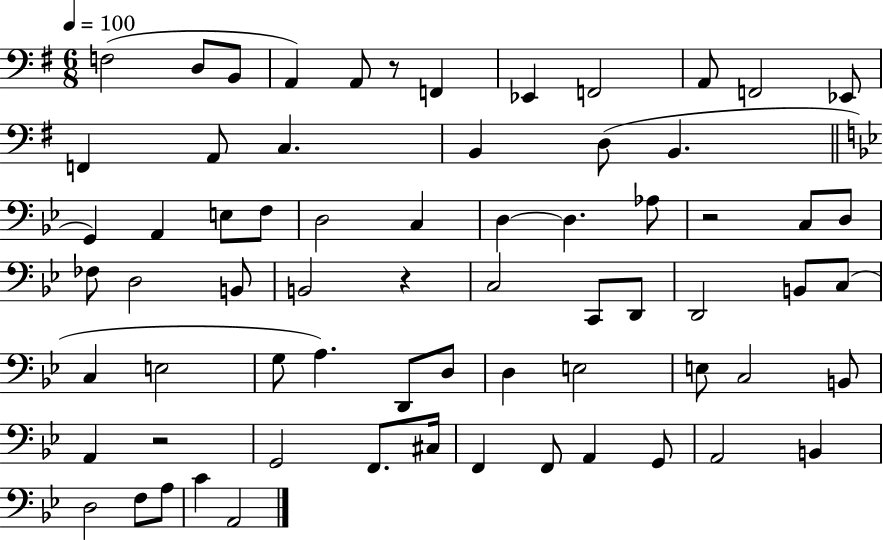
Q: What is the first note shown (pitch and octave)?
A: F3